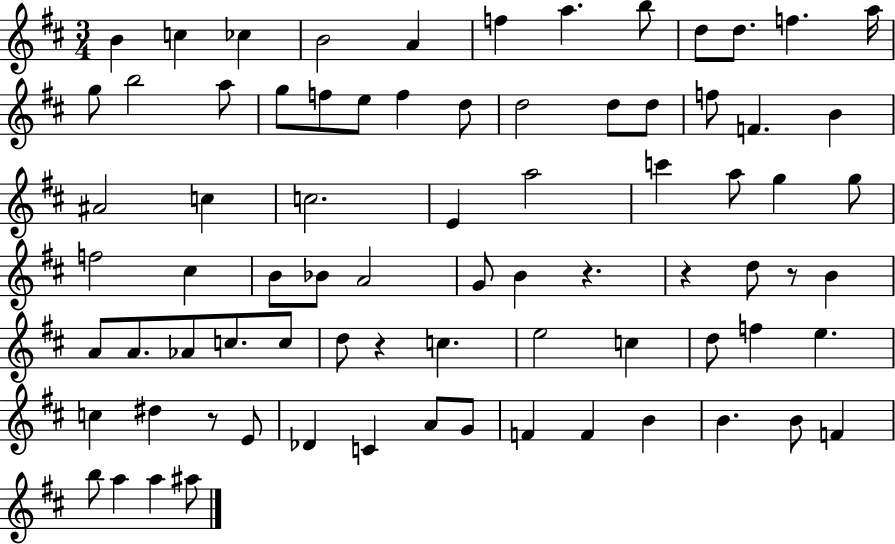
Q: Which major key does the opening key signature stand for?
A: D major